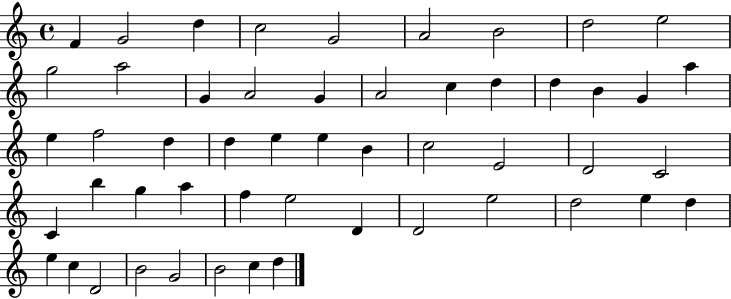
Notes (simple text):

F4/q G4/h D5/q C5/h G4/h A4/h B4/h D5/h E5/h G5/h A5/h G4/q A4/h G4/q A4/h C5/q D5/q D5/q B4/q G4/q A5/q E5/q F5/h D5/q D5/q E5/q E5/q B4/q C5/h E4/h D4/h C4/h C4/q B5/q G5/q A5/q F5/q E5/h D4/q D4/h E5/h D5/h E5/q D5/q E5/q C5/q D4/h B4/h G4/h B4/h C5/q D5/q